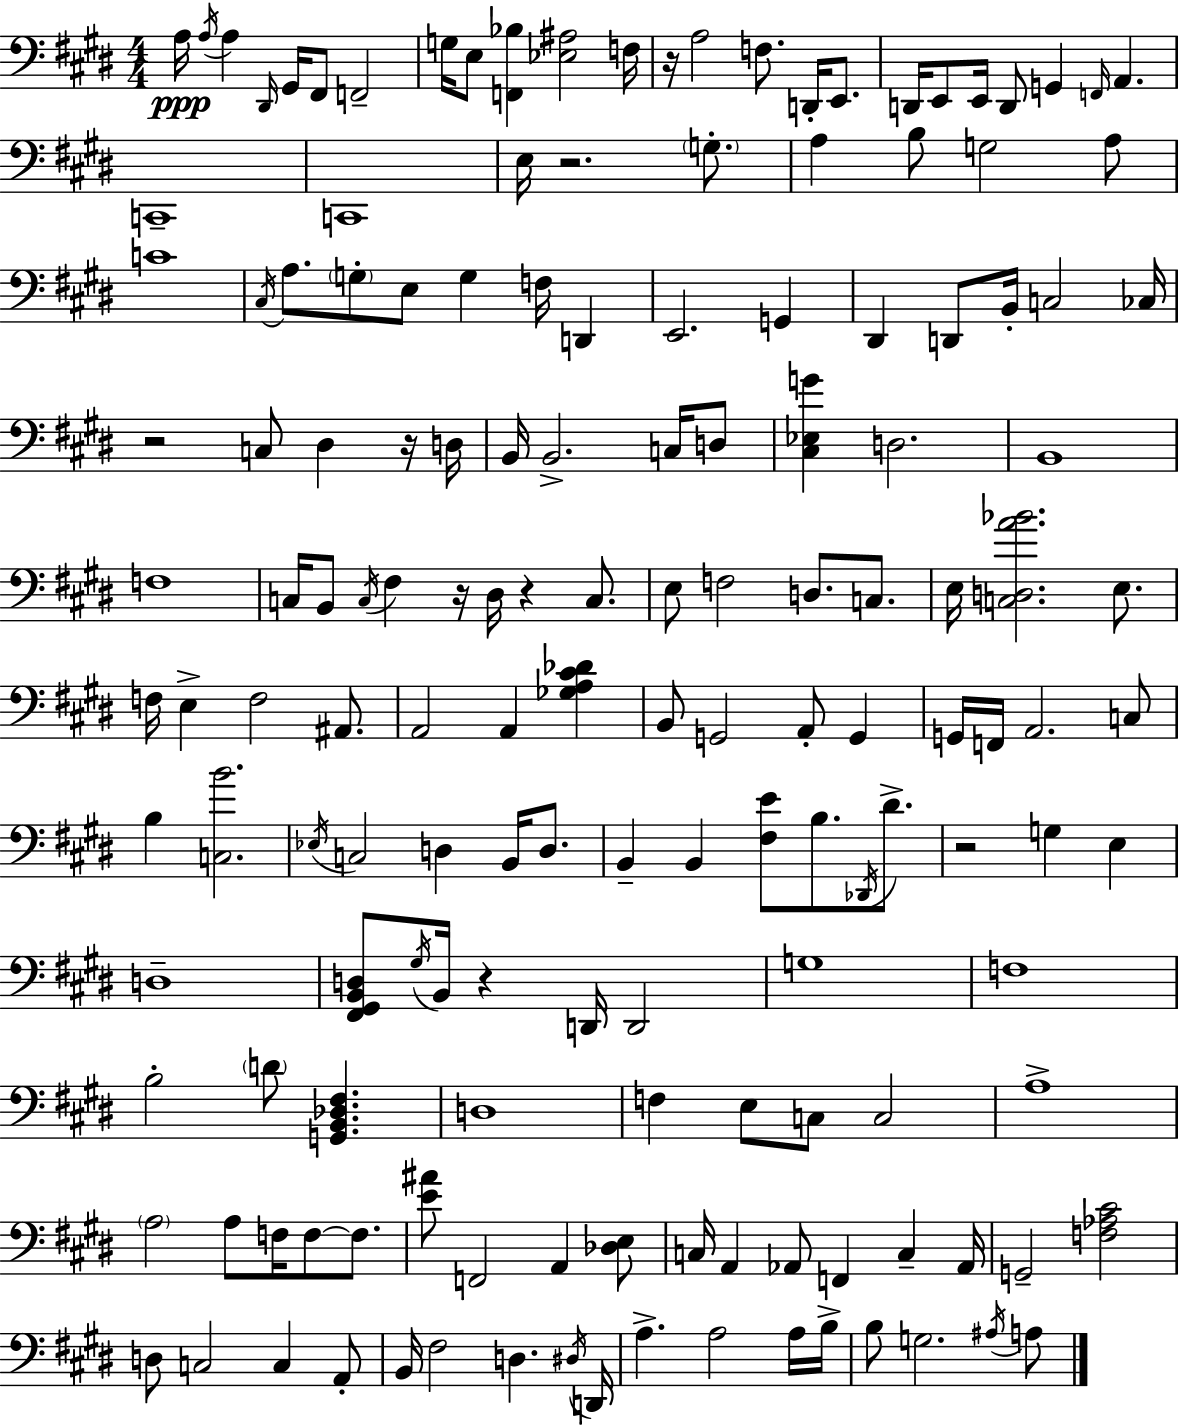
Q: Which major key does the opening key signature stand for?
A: E major